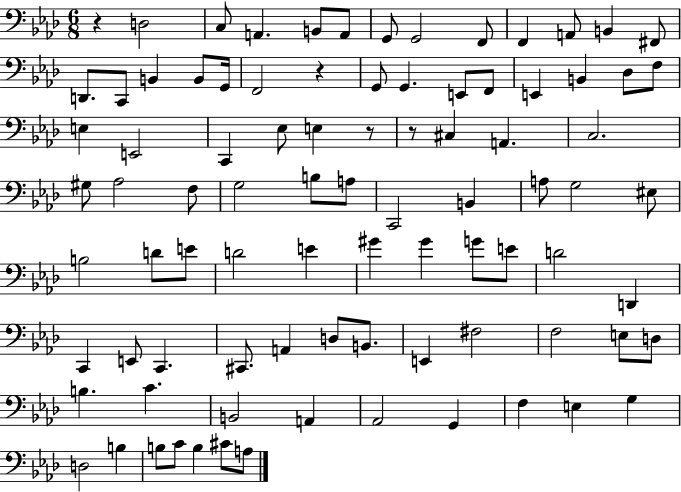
R/q D3/h C3/e A2/q. B2/e A2/e G2/e G2/h F2/e F2/q A2/e B2/q F#2/e D2/e. C2/e B2/q B2/e G2/s F2/h R/q G2/e G2/q. E2/e F2/e E2/q B2/q Db3/e F3/e E3/q E2/h C2/q Eb3/e E3/q R/e R/e C#3/q A2/q. C3/h. G#3/e Ab3/h F3/e G3/h B3/e A3/e C2/h B2/q A3/e G3/h E#3/e B3/h D4/e E4/e D4/h E4/q G#4/q G#4/q G4/e E4/e D4/h D2/q C2/q E2/e C2/q. C#2/e. A2/q D3/e B2/e. E2/q F#3/h F3/h E3/e D3/e B3/q. C4/q. B2/h A2/q Ab2/h G2/q F3/q E3/q G3/q D3/h B3/q B3/e C4/e B3/q C#4/e A3/e